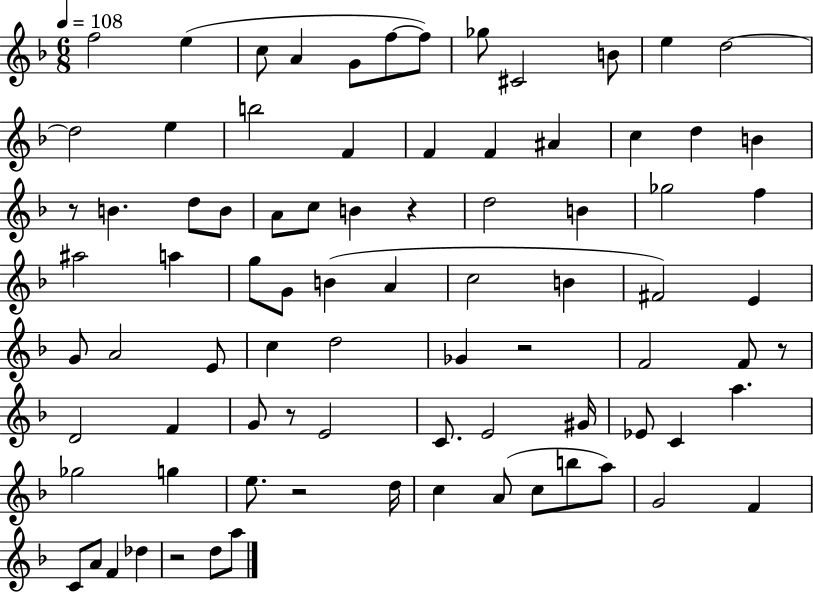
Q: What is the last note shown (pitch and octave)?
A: A5